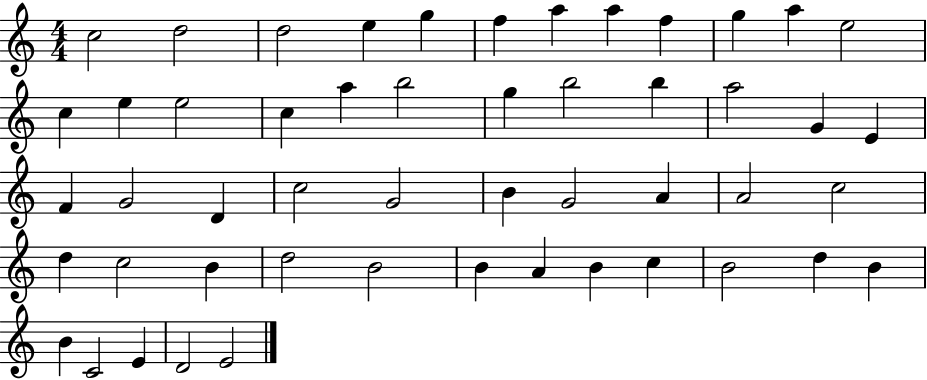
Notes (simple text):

C5/h D5/h D5/h E5/q G5/q F5/q A5/q A5/q F5/q G5/q A5/q E5/h C5/q E5/q E5/h C5/q A5/q B5/h G5/q B5/h B5/q A5/h G4/q E4/q F4/q G4/h D4/q C5/h G4/h B4/q G4/h A4/q A4/h C5/h D5/q C5/h B4/q D5/h B4/h B4/q A4/q B4/q C5/q B4/h D5/q B4/q B4/q C4/h E4/q D4/h E4/h